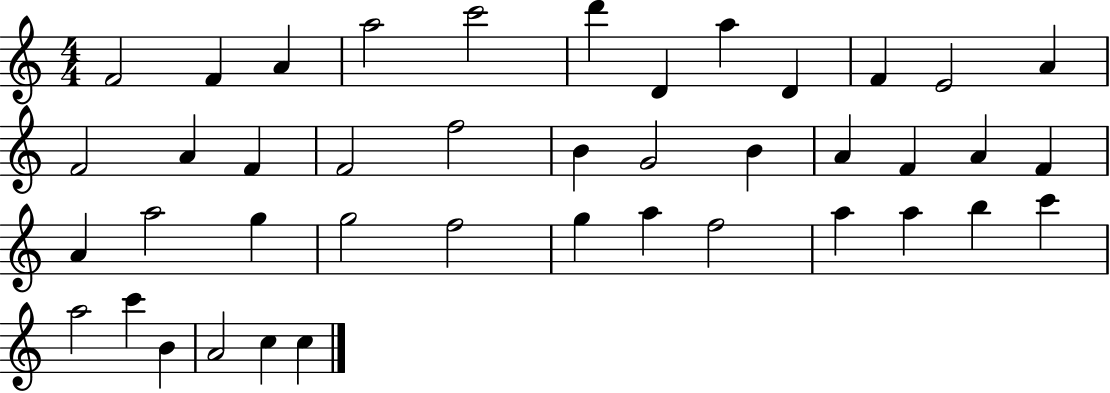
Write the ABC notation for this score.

X:1
T:
M:4/4
L:1/8
K:C
F4 F2 A2 | a4 c'4 | d'2 D2 a2 D2 | F2 E4 A2 |
F4 A2 F2 | F4 f4 | B2 G4 B2 | A2 F2 A2 F2 |
A2 a4 g2 | g4 f4 | g2 a2 f4 | a2 a2 b2 c'2 |
a4 c'2 B2 | A4 c2 c2 |]